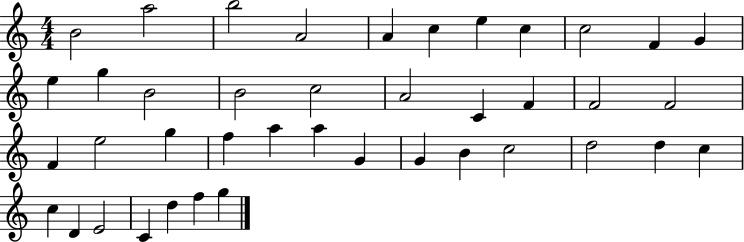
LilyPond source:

{
  \clef treble
  \numericTimeSignature
  \time 4/4
  \key c \major
  b'2 a''2 | b''2 a'2 | a'4 c''4 e''4 c''4 | c''2 f'4 g'4 | \break e''4 g''4 b'2 | b'2 c''2 | a'2 c'4 f'4 | f'2 f'2 | \break f'4 e''2 g''4 | f''4 a''4 a''4 g'4 | g'4 b'4 c''2 | d''2 d''4 c''4 | \break c''4 d'4 e'2 | c'4 d''4 f''4 g''4 | \bar "|."
}